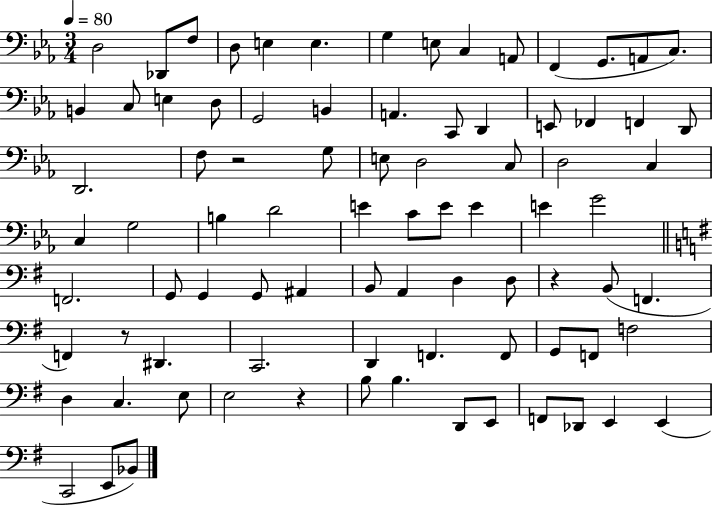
{
  \clef bass
  \numericTimeSignature
  \time 3/4
  \key ees \major
  \tempo 4 = 80
  d2 des,8 f8 | d8 e4 e4. | g4 e8 c4 a,8 | f,4( g,8. a,8 c8.) | \break b,4 c8 e4 d8 | g,2 b,4 | a,4. c,8 d,4 | e,8 fes,4 f,4 d,8 | \break d,2. | f8 r2 g8 | e8 d2 c8 | d2 c4 | \break c4 g2 | b4 d'2 | e'4 c'8 e'8 e'4 | e'4 g'2 | \break \bar "||" \break \key g \major f,2. | g,8 g,4 g,8 ais,4 | b,8 a,4 d4 d8 | r4 b,8( f,4. | \break f,4) r8 dis,4. | c,2. | d,4 f,4. f,8 | g,8 f,8 f2 | \break d4 c4. e8 | e2 r4 | b8 b4. d,8 e,8 | f,8 des,8 e,4 e,4( | \break c,2 e,8 bes,8) | \bar "|."
}